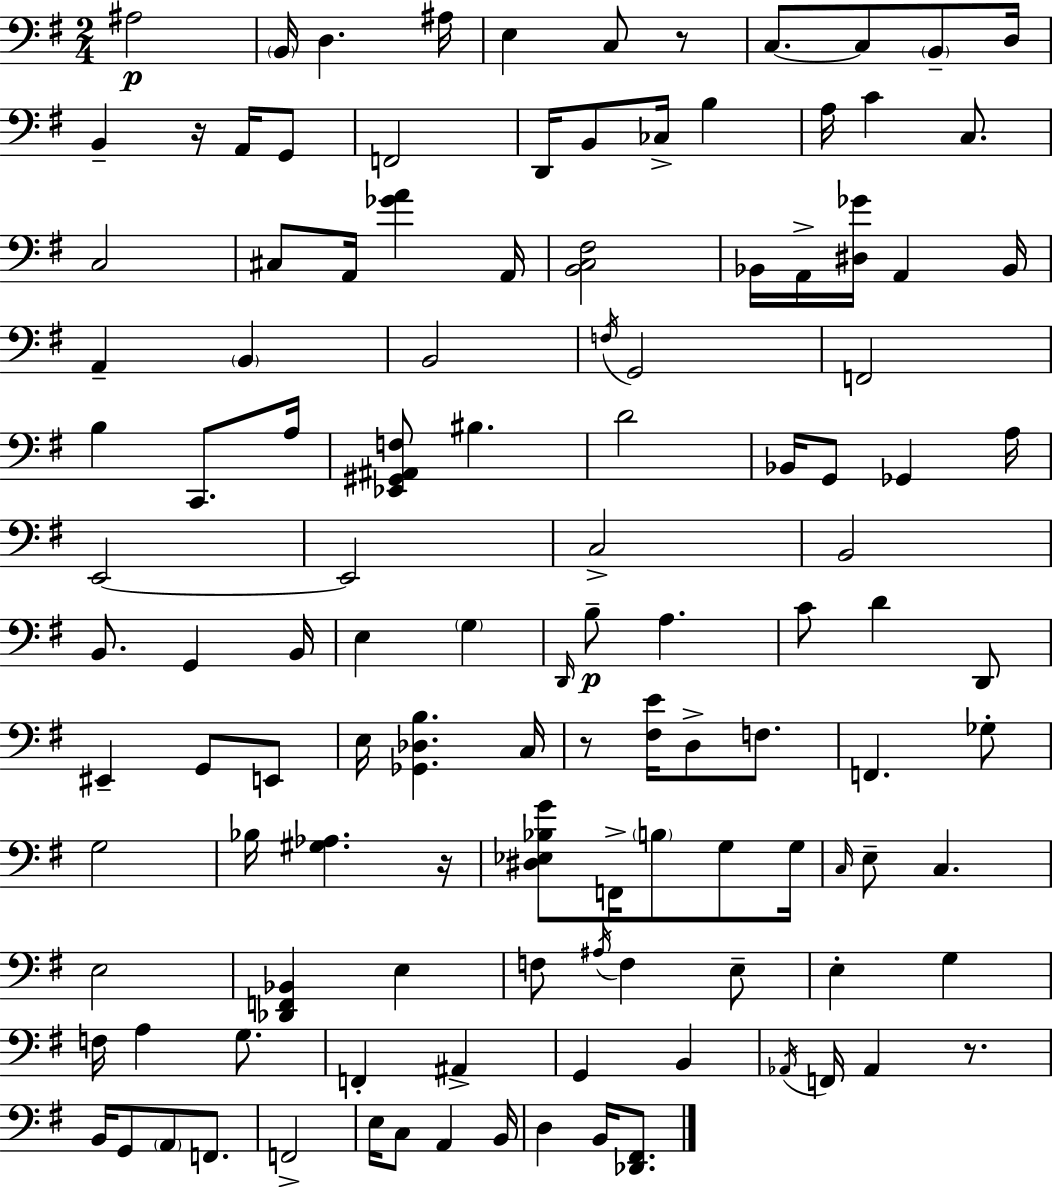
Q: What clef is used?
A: bass